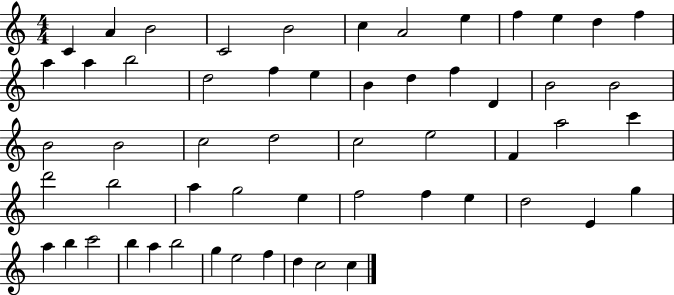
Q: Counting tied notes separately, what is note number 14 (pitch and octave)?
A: A5